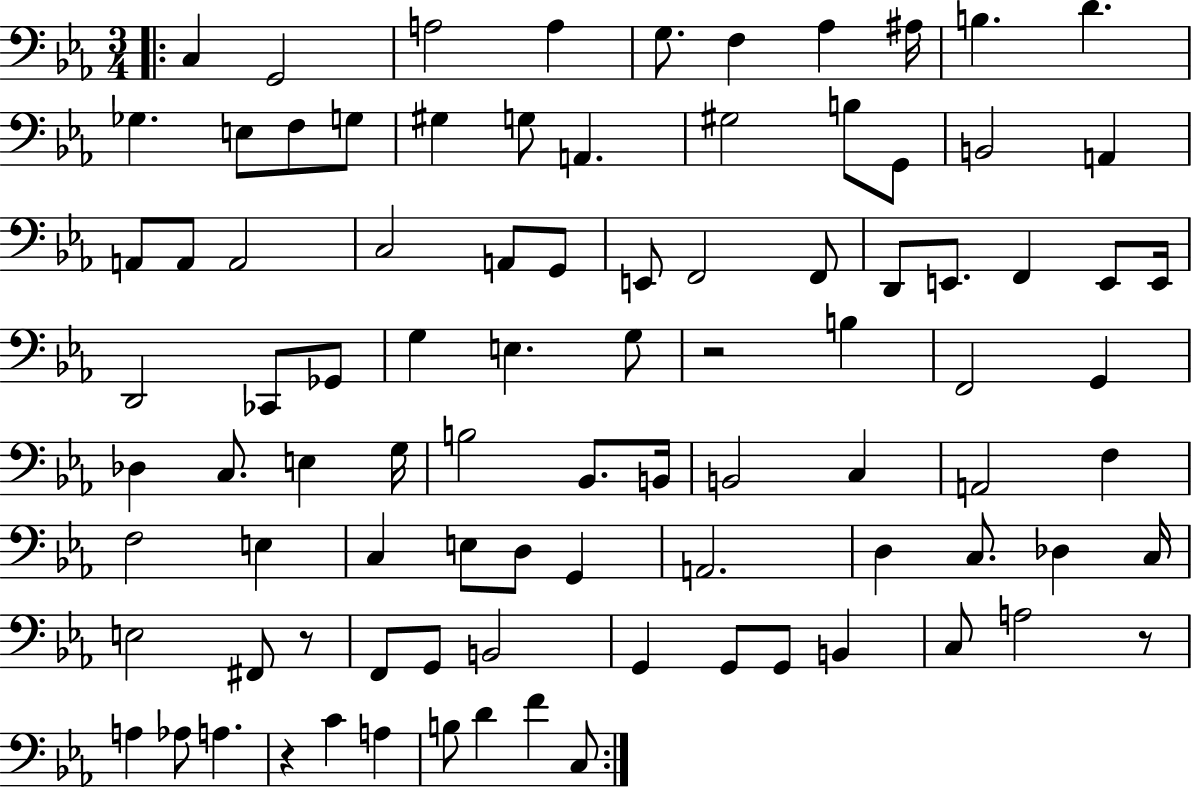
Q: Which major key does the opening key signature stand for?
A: Eb major